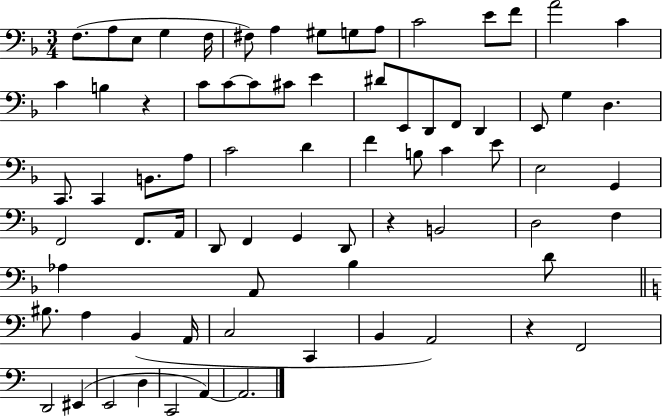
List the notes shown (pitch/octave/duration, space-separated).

F3/e. A3/e E3/e G3/q F3/s F#3/e A3/q G#3/e G3/e A3/e C4/h E4/e F4/e A4/h C4/q C4/q B3/q R/q C4/e C4/e C4/e C#4/e E4/q D#4/e E2/e D2/e F2/e D2/q E2/e G3/q D3/q. C2/e. C2/q B2/e. A3/e C4/h D4/q F4/q B3/e C4/q E4/e E3/h G2/q F2/h F2/e. A2/s D2/e F2/q G2/q D2/e R/q B2/h D3/h F3/q Ab3/q A2/e Bb3/q D4/e B#3/e. A3/q B2/q A2/s C3/h C2/q B2/q A2/h R/q F2/h D2/h E#2/q E2/h D3/q C2/h A2/q A2/h.